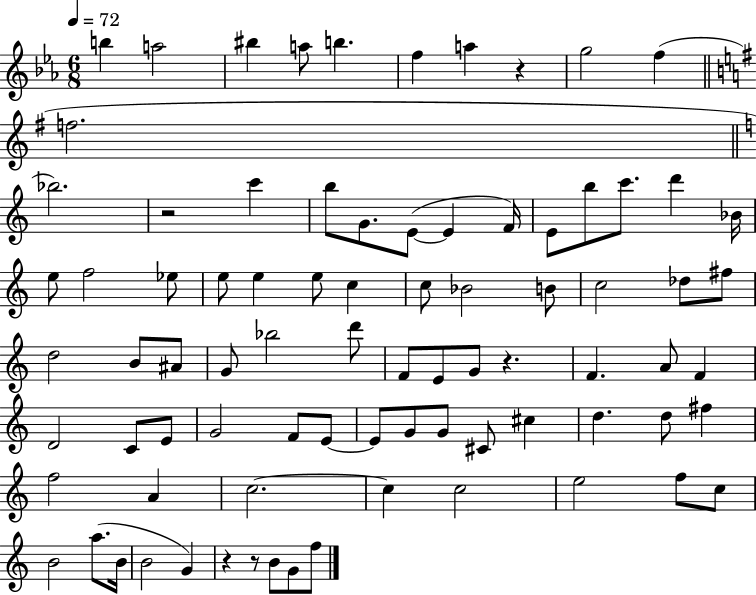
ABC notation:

X:1
T:
M:6/8
L:1/8
Q:1/4=72
K:Eb
=b2 =a4 | ^b2 =a =b3 | f2 =a2 z2 | g4 (f2 ||
K:G
=f6 ||
K:C
_b6) | z4 c'2 | b G3/2 (E- E2 F/2) | E b c'3/2 d'2 _B/2 |
e f4 _e | e e2 e c2 | c _B4 =B | c4 _d ^f |
d4 B ^A | G _b4 d' | F E G z3 | F3 A F2 |
D4 C E | G4 F E- | E G G ^C ^c2 | d3 d ^f2 |
f4 A2 | c6- | c2 c4 | e4 f c |
B4 (a3/2 B/2 | B4 G2) | z2 z B G f |]